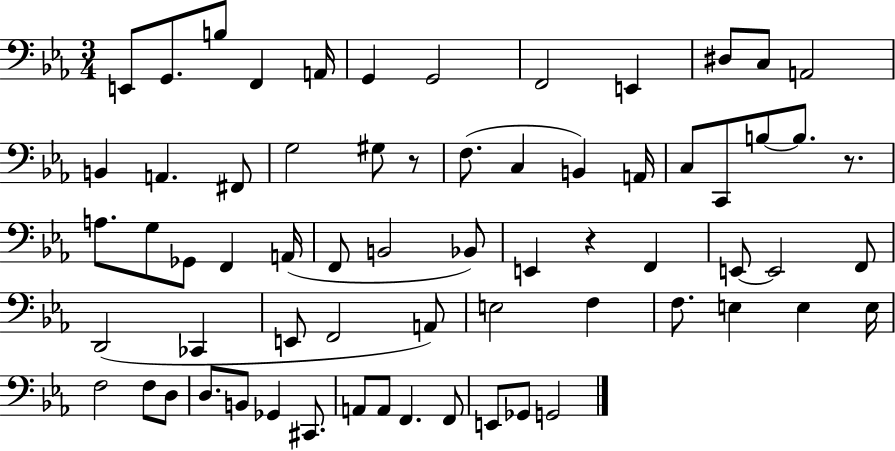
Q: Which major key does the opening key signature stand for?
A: Eb major